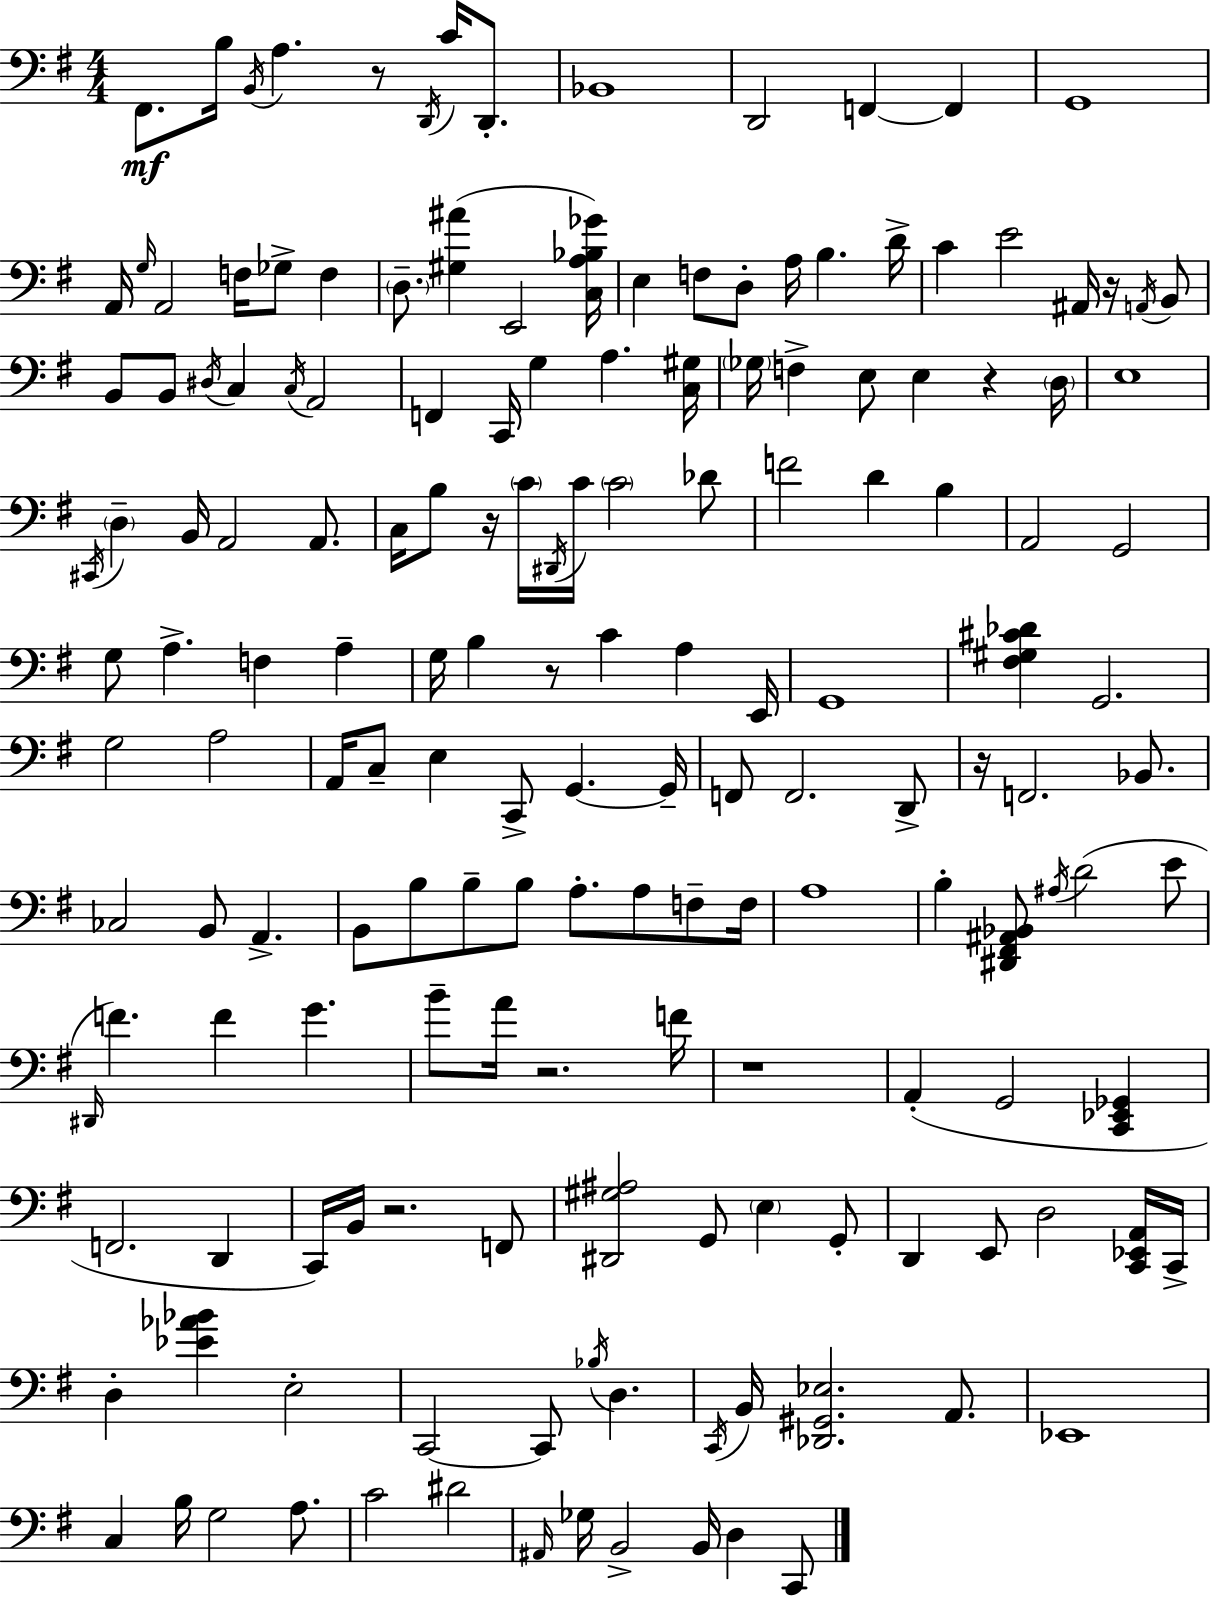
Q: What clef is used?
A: bass